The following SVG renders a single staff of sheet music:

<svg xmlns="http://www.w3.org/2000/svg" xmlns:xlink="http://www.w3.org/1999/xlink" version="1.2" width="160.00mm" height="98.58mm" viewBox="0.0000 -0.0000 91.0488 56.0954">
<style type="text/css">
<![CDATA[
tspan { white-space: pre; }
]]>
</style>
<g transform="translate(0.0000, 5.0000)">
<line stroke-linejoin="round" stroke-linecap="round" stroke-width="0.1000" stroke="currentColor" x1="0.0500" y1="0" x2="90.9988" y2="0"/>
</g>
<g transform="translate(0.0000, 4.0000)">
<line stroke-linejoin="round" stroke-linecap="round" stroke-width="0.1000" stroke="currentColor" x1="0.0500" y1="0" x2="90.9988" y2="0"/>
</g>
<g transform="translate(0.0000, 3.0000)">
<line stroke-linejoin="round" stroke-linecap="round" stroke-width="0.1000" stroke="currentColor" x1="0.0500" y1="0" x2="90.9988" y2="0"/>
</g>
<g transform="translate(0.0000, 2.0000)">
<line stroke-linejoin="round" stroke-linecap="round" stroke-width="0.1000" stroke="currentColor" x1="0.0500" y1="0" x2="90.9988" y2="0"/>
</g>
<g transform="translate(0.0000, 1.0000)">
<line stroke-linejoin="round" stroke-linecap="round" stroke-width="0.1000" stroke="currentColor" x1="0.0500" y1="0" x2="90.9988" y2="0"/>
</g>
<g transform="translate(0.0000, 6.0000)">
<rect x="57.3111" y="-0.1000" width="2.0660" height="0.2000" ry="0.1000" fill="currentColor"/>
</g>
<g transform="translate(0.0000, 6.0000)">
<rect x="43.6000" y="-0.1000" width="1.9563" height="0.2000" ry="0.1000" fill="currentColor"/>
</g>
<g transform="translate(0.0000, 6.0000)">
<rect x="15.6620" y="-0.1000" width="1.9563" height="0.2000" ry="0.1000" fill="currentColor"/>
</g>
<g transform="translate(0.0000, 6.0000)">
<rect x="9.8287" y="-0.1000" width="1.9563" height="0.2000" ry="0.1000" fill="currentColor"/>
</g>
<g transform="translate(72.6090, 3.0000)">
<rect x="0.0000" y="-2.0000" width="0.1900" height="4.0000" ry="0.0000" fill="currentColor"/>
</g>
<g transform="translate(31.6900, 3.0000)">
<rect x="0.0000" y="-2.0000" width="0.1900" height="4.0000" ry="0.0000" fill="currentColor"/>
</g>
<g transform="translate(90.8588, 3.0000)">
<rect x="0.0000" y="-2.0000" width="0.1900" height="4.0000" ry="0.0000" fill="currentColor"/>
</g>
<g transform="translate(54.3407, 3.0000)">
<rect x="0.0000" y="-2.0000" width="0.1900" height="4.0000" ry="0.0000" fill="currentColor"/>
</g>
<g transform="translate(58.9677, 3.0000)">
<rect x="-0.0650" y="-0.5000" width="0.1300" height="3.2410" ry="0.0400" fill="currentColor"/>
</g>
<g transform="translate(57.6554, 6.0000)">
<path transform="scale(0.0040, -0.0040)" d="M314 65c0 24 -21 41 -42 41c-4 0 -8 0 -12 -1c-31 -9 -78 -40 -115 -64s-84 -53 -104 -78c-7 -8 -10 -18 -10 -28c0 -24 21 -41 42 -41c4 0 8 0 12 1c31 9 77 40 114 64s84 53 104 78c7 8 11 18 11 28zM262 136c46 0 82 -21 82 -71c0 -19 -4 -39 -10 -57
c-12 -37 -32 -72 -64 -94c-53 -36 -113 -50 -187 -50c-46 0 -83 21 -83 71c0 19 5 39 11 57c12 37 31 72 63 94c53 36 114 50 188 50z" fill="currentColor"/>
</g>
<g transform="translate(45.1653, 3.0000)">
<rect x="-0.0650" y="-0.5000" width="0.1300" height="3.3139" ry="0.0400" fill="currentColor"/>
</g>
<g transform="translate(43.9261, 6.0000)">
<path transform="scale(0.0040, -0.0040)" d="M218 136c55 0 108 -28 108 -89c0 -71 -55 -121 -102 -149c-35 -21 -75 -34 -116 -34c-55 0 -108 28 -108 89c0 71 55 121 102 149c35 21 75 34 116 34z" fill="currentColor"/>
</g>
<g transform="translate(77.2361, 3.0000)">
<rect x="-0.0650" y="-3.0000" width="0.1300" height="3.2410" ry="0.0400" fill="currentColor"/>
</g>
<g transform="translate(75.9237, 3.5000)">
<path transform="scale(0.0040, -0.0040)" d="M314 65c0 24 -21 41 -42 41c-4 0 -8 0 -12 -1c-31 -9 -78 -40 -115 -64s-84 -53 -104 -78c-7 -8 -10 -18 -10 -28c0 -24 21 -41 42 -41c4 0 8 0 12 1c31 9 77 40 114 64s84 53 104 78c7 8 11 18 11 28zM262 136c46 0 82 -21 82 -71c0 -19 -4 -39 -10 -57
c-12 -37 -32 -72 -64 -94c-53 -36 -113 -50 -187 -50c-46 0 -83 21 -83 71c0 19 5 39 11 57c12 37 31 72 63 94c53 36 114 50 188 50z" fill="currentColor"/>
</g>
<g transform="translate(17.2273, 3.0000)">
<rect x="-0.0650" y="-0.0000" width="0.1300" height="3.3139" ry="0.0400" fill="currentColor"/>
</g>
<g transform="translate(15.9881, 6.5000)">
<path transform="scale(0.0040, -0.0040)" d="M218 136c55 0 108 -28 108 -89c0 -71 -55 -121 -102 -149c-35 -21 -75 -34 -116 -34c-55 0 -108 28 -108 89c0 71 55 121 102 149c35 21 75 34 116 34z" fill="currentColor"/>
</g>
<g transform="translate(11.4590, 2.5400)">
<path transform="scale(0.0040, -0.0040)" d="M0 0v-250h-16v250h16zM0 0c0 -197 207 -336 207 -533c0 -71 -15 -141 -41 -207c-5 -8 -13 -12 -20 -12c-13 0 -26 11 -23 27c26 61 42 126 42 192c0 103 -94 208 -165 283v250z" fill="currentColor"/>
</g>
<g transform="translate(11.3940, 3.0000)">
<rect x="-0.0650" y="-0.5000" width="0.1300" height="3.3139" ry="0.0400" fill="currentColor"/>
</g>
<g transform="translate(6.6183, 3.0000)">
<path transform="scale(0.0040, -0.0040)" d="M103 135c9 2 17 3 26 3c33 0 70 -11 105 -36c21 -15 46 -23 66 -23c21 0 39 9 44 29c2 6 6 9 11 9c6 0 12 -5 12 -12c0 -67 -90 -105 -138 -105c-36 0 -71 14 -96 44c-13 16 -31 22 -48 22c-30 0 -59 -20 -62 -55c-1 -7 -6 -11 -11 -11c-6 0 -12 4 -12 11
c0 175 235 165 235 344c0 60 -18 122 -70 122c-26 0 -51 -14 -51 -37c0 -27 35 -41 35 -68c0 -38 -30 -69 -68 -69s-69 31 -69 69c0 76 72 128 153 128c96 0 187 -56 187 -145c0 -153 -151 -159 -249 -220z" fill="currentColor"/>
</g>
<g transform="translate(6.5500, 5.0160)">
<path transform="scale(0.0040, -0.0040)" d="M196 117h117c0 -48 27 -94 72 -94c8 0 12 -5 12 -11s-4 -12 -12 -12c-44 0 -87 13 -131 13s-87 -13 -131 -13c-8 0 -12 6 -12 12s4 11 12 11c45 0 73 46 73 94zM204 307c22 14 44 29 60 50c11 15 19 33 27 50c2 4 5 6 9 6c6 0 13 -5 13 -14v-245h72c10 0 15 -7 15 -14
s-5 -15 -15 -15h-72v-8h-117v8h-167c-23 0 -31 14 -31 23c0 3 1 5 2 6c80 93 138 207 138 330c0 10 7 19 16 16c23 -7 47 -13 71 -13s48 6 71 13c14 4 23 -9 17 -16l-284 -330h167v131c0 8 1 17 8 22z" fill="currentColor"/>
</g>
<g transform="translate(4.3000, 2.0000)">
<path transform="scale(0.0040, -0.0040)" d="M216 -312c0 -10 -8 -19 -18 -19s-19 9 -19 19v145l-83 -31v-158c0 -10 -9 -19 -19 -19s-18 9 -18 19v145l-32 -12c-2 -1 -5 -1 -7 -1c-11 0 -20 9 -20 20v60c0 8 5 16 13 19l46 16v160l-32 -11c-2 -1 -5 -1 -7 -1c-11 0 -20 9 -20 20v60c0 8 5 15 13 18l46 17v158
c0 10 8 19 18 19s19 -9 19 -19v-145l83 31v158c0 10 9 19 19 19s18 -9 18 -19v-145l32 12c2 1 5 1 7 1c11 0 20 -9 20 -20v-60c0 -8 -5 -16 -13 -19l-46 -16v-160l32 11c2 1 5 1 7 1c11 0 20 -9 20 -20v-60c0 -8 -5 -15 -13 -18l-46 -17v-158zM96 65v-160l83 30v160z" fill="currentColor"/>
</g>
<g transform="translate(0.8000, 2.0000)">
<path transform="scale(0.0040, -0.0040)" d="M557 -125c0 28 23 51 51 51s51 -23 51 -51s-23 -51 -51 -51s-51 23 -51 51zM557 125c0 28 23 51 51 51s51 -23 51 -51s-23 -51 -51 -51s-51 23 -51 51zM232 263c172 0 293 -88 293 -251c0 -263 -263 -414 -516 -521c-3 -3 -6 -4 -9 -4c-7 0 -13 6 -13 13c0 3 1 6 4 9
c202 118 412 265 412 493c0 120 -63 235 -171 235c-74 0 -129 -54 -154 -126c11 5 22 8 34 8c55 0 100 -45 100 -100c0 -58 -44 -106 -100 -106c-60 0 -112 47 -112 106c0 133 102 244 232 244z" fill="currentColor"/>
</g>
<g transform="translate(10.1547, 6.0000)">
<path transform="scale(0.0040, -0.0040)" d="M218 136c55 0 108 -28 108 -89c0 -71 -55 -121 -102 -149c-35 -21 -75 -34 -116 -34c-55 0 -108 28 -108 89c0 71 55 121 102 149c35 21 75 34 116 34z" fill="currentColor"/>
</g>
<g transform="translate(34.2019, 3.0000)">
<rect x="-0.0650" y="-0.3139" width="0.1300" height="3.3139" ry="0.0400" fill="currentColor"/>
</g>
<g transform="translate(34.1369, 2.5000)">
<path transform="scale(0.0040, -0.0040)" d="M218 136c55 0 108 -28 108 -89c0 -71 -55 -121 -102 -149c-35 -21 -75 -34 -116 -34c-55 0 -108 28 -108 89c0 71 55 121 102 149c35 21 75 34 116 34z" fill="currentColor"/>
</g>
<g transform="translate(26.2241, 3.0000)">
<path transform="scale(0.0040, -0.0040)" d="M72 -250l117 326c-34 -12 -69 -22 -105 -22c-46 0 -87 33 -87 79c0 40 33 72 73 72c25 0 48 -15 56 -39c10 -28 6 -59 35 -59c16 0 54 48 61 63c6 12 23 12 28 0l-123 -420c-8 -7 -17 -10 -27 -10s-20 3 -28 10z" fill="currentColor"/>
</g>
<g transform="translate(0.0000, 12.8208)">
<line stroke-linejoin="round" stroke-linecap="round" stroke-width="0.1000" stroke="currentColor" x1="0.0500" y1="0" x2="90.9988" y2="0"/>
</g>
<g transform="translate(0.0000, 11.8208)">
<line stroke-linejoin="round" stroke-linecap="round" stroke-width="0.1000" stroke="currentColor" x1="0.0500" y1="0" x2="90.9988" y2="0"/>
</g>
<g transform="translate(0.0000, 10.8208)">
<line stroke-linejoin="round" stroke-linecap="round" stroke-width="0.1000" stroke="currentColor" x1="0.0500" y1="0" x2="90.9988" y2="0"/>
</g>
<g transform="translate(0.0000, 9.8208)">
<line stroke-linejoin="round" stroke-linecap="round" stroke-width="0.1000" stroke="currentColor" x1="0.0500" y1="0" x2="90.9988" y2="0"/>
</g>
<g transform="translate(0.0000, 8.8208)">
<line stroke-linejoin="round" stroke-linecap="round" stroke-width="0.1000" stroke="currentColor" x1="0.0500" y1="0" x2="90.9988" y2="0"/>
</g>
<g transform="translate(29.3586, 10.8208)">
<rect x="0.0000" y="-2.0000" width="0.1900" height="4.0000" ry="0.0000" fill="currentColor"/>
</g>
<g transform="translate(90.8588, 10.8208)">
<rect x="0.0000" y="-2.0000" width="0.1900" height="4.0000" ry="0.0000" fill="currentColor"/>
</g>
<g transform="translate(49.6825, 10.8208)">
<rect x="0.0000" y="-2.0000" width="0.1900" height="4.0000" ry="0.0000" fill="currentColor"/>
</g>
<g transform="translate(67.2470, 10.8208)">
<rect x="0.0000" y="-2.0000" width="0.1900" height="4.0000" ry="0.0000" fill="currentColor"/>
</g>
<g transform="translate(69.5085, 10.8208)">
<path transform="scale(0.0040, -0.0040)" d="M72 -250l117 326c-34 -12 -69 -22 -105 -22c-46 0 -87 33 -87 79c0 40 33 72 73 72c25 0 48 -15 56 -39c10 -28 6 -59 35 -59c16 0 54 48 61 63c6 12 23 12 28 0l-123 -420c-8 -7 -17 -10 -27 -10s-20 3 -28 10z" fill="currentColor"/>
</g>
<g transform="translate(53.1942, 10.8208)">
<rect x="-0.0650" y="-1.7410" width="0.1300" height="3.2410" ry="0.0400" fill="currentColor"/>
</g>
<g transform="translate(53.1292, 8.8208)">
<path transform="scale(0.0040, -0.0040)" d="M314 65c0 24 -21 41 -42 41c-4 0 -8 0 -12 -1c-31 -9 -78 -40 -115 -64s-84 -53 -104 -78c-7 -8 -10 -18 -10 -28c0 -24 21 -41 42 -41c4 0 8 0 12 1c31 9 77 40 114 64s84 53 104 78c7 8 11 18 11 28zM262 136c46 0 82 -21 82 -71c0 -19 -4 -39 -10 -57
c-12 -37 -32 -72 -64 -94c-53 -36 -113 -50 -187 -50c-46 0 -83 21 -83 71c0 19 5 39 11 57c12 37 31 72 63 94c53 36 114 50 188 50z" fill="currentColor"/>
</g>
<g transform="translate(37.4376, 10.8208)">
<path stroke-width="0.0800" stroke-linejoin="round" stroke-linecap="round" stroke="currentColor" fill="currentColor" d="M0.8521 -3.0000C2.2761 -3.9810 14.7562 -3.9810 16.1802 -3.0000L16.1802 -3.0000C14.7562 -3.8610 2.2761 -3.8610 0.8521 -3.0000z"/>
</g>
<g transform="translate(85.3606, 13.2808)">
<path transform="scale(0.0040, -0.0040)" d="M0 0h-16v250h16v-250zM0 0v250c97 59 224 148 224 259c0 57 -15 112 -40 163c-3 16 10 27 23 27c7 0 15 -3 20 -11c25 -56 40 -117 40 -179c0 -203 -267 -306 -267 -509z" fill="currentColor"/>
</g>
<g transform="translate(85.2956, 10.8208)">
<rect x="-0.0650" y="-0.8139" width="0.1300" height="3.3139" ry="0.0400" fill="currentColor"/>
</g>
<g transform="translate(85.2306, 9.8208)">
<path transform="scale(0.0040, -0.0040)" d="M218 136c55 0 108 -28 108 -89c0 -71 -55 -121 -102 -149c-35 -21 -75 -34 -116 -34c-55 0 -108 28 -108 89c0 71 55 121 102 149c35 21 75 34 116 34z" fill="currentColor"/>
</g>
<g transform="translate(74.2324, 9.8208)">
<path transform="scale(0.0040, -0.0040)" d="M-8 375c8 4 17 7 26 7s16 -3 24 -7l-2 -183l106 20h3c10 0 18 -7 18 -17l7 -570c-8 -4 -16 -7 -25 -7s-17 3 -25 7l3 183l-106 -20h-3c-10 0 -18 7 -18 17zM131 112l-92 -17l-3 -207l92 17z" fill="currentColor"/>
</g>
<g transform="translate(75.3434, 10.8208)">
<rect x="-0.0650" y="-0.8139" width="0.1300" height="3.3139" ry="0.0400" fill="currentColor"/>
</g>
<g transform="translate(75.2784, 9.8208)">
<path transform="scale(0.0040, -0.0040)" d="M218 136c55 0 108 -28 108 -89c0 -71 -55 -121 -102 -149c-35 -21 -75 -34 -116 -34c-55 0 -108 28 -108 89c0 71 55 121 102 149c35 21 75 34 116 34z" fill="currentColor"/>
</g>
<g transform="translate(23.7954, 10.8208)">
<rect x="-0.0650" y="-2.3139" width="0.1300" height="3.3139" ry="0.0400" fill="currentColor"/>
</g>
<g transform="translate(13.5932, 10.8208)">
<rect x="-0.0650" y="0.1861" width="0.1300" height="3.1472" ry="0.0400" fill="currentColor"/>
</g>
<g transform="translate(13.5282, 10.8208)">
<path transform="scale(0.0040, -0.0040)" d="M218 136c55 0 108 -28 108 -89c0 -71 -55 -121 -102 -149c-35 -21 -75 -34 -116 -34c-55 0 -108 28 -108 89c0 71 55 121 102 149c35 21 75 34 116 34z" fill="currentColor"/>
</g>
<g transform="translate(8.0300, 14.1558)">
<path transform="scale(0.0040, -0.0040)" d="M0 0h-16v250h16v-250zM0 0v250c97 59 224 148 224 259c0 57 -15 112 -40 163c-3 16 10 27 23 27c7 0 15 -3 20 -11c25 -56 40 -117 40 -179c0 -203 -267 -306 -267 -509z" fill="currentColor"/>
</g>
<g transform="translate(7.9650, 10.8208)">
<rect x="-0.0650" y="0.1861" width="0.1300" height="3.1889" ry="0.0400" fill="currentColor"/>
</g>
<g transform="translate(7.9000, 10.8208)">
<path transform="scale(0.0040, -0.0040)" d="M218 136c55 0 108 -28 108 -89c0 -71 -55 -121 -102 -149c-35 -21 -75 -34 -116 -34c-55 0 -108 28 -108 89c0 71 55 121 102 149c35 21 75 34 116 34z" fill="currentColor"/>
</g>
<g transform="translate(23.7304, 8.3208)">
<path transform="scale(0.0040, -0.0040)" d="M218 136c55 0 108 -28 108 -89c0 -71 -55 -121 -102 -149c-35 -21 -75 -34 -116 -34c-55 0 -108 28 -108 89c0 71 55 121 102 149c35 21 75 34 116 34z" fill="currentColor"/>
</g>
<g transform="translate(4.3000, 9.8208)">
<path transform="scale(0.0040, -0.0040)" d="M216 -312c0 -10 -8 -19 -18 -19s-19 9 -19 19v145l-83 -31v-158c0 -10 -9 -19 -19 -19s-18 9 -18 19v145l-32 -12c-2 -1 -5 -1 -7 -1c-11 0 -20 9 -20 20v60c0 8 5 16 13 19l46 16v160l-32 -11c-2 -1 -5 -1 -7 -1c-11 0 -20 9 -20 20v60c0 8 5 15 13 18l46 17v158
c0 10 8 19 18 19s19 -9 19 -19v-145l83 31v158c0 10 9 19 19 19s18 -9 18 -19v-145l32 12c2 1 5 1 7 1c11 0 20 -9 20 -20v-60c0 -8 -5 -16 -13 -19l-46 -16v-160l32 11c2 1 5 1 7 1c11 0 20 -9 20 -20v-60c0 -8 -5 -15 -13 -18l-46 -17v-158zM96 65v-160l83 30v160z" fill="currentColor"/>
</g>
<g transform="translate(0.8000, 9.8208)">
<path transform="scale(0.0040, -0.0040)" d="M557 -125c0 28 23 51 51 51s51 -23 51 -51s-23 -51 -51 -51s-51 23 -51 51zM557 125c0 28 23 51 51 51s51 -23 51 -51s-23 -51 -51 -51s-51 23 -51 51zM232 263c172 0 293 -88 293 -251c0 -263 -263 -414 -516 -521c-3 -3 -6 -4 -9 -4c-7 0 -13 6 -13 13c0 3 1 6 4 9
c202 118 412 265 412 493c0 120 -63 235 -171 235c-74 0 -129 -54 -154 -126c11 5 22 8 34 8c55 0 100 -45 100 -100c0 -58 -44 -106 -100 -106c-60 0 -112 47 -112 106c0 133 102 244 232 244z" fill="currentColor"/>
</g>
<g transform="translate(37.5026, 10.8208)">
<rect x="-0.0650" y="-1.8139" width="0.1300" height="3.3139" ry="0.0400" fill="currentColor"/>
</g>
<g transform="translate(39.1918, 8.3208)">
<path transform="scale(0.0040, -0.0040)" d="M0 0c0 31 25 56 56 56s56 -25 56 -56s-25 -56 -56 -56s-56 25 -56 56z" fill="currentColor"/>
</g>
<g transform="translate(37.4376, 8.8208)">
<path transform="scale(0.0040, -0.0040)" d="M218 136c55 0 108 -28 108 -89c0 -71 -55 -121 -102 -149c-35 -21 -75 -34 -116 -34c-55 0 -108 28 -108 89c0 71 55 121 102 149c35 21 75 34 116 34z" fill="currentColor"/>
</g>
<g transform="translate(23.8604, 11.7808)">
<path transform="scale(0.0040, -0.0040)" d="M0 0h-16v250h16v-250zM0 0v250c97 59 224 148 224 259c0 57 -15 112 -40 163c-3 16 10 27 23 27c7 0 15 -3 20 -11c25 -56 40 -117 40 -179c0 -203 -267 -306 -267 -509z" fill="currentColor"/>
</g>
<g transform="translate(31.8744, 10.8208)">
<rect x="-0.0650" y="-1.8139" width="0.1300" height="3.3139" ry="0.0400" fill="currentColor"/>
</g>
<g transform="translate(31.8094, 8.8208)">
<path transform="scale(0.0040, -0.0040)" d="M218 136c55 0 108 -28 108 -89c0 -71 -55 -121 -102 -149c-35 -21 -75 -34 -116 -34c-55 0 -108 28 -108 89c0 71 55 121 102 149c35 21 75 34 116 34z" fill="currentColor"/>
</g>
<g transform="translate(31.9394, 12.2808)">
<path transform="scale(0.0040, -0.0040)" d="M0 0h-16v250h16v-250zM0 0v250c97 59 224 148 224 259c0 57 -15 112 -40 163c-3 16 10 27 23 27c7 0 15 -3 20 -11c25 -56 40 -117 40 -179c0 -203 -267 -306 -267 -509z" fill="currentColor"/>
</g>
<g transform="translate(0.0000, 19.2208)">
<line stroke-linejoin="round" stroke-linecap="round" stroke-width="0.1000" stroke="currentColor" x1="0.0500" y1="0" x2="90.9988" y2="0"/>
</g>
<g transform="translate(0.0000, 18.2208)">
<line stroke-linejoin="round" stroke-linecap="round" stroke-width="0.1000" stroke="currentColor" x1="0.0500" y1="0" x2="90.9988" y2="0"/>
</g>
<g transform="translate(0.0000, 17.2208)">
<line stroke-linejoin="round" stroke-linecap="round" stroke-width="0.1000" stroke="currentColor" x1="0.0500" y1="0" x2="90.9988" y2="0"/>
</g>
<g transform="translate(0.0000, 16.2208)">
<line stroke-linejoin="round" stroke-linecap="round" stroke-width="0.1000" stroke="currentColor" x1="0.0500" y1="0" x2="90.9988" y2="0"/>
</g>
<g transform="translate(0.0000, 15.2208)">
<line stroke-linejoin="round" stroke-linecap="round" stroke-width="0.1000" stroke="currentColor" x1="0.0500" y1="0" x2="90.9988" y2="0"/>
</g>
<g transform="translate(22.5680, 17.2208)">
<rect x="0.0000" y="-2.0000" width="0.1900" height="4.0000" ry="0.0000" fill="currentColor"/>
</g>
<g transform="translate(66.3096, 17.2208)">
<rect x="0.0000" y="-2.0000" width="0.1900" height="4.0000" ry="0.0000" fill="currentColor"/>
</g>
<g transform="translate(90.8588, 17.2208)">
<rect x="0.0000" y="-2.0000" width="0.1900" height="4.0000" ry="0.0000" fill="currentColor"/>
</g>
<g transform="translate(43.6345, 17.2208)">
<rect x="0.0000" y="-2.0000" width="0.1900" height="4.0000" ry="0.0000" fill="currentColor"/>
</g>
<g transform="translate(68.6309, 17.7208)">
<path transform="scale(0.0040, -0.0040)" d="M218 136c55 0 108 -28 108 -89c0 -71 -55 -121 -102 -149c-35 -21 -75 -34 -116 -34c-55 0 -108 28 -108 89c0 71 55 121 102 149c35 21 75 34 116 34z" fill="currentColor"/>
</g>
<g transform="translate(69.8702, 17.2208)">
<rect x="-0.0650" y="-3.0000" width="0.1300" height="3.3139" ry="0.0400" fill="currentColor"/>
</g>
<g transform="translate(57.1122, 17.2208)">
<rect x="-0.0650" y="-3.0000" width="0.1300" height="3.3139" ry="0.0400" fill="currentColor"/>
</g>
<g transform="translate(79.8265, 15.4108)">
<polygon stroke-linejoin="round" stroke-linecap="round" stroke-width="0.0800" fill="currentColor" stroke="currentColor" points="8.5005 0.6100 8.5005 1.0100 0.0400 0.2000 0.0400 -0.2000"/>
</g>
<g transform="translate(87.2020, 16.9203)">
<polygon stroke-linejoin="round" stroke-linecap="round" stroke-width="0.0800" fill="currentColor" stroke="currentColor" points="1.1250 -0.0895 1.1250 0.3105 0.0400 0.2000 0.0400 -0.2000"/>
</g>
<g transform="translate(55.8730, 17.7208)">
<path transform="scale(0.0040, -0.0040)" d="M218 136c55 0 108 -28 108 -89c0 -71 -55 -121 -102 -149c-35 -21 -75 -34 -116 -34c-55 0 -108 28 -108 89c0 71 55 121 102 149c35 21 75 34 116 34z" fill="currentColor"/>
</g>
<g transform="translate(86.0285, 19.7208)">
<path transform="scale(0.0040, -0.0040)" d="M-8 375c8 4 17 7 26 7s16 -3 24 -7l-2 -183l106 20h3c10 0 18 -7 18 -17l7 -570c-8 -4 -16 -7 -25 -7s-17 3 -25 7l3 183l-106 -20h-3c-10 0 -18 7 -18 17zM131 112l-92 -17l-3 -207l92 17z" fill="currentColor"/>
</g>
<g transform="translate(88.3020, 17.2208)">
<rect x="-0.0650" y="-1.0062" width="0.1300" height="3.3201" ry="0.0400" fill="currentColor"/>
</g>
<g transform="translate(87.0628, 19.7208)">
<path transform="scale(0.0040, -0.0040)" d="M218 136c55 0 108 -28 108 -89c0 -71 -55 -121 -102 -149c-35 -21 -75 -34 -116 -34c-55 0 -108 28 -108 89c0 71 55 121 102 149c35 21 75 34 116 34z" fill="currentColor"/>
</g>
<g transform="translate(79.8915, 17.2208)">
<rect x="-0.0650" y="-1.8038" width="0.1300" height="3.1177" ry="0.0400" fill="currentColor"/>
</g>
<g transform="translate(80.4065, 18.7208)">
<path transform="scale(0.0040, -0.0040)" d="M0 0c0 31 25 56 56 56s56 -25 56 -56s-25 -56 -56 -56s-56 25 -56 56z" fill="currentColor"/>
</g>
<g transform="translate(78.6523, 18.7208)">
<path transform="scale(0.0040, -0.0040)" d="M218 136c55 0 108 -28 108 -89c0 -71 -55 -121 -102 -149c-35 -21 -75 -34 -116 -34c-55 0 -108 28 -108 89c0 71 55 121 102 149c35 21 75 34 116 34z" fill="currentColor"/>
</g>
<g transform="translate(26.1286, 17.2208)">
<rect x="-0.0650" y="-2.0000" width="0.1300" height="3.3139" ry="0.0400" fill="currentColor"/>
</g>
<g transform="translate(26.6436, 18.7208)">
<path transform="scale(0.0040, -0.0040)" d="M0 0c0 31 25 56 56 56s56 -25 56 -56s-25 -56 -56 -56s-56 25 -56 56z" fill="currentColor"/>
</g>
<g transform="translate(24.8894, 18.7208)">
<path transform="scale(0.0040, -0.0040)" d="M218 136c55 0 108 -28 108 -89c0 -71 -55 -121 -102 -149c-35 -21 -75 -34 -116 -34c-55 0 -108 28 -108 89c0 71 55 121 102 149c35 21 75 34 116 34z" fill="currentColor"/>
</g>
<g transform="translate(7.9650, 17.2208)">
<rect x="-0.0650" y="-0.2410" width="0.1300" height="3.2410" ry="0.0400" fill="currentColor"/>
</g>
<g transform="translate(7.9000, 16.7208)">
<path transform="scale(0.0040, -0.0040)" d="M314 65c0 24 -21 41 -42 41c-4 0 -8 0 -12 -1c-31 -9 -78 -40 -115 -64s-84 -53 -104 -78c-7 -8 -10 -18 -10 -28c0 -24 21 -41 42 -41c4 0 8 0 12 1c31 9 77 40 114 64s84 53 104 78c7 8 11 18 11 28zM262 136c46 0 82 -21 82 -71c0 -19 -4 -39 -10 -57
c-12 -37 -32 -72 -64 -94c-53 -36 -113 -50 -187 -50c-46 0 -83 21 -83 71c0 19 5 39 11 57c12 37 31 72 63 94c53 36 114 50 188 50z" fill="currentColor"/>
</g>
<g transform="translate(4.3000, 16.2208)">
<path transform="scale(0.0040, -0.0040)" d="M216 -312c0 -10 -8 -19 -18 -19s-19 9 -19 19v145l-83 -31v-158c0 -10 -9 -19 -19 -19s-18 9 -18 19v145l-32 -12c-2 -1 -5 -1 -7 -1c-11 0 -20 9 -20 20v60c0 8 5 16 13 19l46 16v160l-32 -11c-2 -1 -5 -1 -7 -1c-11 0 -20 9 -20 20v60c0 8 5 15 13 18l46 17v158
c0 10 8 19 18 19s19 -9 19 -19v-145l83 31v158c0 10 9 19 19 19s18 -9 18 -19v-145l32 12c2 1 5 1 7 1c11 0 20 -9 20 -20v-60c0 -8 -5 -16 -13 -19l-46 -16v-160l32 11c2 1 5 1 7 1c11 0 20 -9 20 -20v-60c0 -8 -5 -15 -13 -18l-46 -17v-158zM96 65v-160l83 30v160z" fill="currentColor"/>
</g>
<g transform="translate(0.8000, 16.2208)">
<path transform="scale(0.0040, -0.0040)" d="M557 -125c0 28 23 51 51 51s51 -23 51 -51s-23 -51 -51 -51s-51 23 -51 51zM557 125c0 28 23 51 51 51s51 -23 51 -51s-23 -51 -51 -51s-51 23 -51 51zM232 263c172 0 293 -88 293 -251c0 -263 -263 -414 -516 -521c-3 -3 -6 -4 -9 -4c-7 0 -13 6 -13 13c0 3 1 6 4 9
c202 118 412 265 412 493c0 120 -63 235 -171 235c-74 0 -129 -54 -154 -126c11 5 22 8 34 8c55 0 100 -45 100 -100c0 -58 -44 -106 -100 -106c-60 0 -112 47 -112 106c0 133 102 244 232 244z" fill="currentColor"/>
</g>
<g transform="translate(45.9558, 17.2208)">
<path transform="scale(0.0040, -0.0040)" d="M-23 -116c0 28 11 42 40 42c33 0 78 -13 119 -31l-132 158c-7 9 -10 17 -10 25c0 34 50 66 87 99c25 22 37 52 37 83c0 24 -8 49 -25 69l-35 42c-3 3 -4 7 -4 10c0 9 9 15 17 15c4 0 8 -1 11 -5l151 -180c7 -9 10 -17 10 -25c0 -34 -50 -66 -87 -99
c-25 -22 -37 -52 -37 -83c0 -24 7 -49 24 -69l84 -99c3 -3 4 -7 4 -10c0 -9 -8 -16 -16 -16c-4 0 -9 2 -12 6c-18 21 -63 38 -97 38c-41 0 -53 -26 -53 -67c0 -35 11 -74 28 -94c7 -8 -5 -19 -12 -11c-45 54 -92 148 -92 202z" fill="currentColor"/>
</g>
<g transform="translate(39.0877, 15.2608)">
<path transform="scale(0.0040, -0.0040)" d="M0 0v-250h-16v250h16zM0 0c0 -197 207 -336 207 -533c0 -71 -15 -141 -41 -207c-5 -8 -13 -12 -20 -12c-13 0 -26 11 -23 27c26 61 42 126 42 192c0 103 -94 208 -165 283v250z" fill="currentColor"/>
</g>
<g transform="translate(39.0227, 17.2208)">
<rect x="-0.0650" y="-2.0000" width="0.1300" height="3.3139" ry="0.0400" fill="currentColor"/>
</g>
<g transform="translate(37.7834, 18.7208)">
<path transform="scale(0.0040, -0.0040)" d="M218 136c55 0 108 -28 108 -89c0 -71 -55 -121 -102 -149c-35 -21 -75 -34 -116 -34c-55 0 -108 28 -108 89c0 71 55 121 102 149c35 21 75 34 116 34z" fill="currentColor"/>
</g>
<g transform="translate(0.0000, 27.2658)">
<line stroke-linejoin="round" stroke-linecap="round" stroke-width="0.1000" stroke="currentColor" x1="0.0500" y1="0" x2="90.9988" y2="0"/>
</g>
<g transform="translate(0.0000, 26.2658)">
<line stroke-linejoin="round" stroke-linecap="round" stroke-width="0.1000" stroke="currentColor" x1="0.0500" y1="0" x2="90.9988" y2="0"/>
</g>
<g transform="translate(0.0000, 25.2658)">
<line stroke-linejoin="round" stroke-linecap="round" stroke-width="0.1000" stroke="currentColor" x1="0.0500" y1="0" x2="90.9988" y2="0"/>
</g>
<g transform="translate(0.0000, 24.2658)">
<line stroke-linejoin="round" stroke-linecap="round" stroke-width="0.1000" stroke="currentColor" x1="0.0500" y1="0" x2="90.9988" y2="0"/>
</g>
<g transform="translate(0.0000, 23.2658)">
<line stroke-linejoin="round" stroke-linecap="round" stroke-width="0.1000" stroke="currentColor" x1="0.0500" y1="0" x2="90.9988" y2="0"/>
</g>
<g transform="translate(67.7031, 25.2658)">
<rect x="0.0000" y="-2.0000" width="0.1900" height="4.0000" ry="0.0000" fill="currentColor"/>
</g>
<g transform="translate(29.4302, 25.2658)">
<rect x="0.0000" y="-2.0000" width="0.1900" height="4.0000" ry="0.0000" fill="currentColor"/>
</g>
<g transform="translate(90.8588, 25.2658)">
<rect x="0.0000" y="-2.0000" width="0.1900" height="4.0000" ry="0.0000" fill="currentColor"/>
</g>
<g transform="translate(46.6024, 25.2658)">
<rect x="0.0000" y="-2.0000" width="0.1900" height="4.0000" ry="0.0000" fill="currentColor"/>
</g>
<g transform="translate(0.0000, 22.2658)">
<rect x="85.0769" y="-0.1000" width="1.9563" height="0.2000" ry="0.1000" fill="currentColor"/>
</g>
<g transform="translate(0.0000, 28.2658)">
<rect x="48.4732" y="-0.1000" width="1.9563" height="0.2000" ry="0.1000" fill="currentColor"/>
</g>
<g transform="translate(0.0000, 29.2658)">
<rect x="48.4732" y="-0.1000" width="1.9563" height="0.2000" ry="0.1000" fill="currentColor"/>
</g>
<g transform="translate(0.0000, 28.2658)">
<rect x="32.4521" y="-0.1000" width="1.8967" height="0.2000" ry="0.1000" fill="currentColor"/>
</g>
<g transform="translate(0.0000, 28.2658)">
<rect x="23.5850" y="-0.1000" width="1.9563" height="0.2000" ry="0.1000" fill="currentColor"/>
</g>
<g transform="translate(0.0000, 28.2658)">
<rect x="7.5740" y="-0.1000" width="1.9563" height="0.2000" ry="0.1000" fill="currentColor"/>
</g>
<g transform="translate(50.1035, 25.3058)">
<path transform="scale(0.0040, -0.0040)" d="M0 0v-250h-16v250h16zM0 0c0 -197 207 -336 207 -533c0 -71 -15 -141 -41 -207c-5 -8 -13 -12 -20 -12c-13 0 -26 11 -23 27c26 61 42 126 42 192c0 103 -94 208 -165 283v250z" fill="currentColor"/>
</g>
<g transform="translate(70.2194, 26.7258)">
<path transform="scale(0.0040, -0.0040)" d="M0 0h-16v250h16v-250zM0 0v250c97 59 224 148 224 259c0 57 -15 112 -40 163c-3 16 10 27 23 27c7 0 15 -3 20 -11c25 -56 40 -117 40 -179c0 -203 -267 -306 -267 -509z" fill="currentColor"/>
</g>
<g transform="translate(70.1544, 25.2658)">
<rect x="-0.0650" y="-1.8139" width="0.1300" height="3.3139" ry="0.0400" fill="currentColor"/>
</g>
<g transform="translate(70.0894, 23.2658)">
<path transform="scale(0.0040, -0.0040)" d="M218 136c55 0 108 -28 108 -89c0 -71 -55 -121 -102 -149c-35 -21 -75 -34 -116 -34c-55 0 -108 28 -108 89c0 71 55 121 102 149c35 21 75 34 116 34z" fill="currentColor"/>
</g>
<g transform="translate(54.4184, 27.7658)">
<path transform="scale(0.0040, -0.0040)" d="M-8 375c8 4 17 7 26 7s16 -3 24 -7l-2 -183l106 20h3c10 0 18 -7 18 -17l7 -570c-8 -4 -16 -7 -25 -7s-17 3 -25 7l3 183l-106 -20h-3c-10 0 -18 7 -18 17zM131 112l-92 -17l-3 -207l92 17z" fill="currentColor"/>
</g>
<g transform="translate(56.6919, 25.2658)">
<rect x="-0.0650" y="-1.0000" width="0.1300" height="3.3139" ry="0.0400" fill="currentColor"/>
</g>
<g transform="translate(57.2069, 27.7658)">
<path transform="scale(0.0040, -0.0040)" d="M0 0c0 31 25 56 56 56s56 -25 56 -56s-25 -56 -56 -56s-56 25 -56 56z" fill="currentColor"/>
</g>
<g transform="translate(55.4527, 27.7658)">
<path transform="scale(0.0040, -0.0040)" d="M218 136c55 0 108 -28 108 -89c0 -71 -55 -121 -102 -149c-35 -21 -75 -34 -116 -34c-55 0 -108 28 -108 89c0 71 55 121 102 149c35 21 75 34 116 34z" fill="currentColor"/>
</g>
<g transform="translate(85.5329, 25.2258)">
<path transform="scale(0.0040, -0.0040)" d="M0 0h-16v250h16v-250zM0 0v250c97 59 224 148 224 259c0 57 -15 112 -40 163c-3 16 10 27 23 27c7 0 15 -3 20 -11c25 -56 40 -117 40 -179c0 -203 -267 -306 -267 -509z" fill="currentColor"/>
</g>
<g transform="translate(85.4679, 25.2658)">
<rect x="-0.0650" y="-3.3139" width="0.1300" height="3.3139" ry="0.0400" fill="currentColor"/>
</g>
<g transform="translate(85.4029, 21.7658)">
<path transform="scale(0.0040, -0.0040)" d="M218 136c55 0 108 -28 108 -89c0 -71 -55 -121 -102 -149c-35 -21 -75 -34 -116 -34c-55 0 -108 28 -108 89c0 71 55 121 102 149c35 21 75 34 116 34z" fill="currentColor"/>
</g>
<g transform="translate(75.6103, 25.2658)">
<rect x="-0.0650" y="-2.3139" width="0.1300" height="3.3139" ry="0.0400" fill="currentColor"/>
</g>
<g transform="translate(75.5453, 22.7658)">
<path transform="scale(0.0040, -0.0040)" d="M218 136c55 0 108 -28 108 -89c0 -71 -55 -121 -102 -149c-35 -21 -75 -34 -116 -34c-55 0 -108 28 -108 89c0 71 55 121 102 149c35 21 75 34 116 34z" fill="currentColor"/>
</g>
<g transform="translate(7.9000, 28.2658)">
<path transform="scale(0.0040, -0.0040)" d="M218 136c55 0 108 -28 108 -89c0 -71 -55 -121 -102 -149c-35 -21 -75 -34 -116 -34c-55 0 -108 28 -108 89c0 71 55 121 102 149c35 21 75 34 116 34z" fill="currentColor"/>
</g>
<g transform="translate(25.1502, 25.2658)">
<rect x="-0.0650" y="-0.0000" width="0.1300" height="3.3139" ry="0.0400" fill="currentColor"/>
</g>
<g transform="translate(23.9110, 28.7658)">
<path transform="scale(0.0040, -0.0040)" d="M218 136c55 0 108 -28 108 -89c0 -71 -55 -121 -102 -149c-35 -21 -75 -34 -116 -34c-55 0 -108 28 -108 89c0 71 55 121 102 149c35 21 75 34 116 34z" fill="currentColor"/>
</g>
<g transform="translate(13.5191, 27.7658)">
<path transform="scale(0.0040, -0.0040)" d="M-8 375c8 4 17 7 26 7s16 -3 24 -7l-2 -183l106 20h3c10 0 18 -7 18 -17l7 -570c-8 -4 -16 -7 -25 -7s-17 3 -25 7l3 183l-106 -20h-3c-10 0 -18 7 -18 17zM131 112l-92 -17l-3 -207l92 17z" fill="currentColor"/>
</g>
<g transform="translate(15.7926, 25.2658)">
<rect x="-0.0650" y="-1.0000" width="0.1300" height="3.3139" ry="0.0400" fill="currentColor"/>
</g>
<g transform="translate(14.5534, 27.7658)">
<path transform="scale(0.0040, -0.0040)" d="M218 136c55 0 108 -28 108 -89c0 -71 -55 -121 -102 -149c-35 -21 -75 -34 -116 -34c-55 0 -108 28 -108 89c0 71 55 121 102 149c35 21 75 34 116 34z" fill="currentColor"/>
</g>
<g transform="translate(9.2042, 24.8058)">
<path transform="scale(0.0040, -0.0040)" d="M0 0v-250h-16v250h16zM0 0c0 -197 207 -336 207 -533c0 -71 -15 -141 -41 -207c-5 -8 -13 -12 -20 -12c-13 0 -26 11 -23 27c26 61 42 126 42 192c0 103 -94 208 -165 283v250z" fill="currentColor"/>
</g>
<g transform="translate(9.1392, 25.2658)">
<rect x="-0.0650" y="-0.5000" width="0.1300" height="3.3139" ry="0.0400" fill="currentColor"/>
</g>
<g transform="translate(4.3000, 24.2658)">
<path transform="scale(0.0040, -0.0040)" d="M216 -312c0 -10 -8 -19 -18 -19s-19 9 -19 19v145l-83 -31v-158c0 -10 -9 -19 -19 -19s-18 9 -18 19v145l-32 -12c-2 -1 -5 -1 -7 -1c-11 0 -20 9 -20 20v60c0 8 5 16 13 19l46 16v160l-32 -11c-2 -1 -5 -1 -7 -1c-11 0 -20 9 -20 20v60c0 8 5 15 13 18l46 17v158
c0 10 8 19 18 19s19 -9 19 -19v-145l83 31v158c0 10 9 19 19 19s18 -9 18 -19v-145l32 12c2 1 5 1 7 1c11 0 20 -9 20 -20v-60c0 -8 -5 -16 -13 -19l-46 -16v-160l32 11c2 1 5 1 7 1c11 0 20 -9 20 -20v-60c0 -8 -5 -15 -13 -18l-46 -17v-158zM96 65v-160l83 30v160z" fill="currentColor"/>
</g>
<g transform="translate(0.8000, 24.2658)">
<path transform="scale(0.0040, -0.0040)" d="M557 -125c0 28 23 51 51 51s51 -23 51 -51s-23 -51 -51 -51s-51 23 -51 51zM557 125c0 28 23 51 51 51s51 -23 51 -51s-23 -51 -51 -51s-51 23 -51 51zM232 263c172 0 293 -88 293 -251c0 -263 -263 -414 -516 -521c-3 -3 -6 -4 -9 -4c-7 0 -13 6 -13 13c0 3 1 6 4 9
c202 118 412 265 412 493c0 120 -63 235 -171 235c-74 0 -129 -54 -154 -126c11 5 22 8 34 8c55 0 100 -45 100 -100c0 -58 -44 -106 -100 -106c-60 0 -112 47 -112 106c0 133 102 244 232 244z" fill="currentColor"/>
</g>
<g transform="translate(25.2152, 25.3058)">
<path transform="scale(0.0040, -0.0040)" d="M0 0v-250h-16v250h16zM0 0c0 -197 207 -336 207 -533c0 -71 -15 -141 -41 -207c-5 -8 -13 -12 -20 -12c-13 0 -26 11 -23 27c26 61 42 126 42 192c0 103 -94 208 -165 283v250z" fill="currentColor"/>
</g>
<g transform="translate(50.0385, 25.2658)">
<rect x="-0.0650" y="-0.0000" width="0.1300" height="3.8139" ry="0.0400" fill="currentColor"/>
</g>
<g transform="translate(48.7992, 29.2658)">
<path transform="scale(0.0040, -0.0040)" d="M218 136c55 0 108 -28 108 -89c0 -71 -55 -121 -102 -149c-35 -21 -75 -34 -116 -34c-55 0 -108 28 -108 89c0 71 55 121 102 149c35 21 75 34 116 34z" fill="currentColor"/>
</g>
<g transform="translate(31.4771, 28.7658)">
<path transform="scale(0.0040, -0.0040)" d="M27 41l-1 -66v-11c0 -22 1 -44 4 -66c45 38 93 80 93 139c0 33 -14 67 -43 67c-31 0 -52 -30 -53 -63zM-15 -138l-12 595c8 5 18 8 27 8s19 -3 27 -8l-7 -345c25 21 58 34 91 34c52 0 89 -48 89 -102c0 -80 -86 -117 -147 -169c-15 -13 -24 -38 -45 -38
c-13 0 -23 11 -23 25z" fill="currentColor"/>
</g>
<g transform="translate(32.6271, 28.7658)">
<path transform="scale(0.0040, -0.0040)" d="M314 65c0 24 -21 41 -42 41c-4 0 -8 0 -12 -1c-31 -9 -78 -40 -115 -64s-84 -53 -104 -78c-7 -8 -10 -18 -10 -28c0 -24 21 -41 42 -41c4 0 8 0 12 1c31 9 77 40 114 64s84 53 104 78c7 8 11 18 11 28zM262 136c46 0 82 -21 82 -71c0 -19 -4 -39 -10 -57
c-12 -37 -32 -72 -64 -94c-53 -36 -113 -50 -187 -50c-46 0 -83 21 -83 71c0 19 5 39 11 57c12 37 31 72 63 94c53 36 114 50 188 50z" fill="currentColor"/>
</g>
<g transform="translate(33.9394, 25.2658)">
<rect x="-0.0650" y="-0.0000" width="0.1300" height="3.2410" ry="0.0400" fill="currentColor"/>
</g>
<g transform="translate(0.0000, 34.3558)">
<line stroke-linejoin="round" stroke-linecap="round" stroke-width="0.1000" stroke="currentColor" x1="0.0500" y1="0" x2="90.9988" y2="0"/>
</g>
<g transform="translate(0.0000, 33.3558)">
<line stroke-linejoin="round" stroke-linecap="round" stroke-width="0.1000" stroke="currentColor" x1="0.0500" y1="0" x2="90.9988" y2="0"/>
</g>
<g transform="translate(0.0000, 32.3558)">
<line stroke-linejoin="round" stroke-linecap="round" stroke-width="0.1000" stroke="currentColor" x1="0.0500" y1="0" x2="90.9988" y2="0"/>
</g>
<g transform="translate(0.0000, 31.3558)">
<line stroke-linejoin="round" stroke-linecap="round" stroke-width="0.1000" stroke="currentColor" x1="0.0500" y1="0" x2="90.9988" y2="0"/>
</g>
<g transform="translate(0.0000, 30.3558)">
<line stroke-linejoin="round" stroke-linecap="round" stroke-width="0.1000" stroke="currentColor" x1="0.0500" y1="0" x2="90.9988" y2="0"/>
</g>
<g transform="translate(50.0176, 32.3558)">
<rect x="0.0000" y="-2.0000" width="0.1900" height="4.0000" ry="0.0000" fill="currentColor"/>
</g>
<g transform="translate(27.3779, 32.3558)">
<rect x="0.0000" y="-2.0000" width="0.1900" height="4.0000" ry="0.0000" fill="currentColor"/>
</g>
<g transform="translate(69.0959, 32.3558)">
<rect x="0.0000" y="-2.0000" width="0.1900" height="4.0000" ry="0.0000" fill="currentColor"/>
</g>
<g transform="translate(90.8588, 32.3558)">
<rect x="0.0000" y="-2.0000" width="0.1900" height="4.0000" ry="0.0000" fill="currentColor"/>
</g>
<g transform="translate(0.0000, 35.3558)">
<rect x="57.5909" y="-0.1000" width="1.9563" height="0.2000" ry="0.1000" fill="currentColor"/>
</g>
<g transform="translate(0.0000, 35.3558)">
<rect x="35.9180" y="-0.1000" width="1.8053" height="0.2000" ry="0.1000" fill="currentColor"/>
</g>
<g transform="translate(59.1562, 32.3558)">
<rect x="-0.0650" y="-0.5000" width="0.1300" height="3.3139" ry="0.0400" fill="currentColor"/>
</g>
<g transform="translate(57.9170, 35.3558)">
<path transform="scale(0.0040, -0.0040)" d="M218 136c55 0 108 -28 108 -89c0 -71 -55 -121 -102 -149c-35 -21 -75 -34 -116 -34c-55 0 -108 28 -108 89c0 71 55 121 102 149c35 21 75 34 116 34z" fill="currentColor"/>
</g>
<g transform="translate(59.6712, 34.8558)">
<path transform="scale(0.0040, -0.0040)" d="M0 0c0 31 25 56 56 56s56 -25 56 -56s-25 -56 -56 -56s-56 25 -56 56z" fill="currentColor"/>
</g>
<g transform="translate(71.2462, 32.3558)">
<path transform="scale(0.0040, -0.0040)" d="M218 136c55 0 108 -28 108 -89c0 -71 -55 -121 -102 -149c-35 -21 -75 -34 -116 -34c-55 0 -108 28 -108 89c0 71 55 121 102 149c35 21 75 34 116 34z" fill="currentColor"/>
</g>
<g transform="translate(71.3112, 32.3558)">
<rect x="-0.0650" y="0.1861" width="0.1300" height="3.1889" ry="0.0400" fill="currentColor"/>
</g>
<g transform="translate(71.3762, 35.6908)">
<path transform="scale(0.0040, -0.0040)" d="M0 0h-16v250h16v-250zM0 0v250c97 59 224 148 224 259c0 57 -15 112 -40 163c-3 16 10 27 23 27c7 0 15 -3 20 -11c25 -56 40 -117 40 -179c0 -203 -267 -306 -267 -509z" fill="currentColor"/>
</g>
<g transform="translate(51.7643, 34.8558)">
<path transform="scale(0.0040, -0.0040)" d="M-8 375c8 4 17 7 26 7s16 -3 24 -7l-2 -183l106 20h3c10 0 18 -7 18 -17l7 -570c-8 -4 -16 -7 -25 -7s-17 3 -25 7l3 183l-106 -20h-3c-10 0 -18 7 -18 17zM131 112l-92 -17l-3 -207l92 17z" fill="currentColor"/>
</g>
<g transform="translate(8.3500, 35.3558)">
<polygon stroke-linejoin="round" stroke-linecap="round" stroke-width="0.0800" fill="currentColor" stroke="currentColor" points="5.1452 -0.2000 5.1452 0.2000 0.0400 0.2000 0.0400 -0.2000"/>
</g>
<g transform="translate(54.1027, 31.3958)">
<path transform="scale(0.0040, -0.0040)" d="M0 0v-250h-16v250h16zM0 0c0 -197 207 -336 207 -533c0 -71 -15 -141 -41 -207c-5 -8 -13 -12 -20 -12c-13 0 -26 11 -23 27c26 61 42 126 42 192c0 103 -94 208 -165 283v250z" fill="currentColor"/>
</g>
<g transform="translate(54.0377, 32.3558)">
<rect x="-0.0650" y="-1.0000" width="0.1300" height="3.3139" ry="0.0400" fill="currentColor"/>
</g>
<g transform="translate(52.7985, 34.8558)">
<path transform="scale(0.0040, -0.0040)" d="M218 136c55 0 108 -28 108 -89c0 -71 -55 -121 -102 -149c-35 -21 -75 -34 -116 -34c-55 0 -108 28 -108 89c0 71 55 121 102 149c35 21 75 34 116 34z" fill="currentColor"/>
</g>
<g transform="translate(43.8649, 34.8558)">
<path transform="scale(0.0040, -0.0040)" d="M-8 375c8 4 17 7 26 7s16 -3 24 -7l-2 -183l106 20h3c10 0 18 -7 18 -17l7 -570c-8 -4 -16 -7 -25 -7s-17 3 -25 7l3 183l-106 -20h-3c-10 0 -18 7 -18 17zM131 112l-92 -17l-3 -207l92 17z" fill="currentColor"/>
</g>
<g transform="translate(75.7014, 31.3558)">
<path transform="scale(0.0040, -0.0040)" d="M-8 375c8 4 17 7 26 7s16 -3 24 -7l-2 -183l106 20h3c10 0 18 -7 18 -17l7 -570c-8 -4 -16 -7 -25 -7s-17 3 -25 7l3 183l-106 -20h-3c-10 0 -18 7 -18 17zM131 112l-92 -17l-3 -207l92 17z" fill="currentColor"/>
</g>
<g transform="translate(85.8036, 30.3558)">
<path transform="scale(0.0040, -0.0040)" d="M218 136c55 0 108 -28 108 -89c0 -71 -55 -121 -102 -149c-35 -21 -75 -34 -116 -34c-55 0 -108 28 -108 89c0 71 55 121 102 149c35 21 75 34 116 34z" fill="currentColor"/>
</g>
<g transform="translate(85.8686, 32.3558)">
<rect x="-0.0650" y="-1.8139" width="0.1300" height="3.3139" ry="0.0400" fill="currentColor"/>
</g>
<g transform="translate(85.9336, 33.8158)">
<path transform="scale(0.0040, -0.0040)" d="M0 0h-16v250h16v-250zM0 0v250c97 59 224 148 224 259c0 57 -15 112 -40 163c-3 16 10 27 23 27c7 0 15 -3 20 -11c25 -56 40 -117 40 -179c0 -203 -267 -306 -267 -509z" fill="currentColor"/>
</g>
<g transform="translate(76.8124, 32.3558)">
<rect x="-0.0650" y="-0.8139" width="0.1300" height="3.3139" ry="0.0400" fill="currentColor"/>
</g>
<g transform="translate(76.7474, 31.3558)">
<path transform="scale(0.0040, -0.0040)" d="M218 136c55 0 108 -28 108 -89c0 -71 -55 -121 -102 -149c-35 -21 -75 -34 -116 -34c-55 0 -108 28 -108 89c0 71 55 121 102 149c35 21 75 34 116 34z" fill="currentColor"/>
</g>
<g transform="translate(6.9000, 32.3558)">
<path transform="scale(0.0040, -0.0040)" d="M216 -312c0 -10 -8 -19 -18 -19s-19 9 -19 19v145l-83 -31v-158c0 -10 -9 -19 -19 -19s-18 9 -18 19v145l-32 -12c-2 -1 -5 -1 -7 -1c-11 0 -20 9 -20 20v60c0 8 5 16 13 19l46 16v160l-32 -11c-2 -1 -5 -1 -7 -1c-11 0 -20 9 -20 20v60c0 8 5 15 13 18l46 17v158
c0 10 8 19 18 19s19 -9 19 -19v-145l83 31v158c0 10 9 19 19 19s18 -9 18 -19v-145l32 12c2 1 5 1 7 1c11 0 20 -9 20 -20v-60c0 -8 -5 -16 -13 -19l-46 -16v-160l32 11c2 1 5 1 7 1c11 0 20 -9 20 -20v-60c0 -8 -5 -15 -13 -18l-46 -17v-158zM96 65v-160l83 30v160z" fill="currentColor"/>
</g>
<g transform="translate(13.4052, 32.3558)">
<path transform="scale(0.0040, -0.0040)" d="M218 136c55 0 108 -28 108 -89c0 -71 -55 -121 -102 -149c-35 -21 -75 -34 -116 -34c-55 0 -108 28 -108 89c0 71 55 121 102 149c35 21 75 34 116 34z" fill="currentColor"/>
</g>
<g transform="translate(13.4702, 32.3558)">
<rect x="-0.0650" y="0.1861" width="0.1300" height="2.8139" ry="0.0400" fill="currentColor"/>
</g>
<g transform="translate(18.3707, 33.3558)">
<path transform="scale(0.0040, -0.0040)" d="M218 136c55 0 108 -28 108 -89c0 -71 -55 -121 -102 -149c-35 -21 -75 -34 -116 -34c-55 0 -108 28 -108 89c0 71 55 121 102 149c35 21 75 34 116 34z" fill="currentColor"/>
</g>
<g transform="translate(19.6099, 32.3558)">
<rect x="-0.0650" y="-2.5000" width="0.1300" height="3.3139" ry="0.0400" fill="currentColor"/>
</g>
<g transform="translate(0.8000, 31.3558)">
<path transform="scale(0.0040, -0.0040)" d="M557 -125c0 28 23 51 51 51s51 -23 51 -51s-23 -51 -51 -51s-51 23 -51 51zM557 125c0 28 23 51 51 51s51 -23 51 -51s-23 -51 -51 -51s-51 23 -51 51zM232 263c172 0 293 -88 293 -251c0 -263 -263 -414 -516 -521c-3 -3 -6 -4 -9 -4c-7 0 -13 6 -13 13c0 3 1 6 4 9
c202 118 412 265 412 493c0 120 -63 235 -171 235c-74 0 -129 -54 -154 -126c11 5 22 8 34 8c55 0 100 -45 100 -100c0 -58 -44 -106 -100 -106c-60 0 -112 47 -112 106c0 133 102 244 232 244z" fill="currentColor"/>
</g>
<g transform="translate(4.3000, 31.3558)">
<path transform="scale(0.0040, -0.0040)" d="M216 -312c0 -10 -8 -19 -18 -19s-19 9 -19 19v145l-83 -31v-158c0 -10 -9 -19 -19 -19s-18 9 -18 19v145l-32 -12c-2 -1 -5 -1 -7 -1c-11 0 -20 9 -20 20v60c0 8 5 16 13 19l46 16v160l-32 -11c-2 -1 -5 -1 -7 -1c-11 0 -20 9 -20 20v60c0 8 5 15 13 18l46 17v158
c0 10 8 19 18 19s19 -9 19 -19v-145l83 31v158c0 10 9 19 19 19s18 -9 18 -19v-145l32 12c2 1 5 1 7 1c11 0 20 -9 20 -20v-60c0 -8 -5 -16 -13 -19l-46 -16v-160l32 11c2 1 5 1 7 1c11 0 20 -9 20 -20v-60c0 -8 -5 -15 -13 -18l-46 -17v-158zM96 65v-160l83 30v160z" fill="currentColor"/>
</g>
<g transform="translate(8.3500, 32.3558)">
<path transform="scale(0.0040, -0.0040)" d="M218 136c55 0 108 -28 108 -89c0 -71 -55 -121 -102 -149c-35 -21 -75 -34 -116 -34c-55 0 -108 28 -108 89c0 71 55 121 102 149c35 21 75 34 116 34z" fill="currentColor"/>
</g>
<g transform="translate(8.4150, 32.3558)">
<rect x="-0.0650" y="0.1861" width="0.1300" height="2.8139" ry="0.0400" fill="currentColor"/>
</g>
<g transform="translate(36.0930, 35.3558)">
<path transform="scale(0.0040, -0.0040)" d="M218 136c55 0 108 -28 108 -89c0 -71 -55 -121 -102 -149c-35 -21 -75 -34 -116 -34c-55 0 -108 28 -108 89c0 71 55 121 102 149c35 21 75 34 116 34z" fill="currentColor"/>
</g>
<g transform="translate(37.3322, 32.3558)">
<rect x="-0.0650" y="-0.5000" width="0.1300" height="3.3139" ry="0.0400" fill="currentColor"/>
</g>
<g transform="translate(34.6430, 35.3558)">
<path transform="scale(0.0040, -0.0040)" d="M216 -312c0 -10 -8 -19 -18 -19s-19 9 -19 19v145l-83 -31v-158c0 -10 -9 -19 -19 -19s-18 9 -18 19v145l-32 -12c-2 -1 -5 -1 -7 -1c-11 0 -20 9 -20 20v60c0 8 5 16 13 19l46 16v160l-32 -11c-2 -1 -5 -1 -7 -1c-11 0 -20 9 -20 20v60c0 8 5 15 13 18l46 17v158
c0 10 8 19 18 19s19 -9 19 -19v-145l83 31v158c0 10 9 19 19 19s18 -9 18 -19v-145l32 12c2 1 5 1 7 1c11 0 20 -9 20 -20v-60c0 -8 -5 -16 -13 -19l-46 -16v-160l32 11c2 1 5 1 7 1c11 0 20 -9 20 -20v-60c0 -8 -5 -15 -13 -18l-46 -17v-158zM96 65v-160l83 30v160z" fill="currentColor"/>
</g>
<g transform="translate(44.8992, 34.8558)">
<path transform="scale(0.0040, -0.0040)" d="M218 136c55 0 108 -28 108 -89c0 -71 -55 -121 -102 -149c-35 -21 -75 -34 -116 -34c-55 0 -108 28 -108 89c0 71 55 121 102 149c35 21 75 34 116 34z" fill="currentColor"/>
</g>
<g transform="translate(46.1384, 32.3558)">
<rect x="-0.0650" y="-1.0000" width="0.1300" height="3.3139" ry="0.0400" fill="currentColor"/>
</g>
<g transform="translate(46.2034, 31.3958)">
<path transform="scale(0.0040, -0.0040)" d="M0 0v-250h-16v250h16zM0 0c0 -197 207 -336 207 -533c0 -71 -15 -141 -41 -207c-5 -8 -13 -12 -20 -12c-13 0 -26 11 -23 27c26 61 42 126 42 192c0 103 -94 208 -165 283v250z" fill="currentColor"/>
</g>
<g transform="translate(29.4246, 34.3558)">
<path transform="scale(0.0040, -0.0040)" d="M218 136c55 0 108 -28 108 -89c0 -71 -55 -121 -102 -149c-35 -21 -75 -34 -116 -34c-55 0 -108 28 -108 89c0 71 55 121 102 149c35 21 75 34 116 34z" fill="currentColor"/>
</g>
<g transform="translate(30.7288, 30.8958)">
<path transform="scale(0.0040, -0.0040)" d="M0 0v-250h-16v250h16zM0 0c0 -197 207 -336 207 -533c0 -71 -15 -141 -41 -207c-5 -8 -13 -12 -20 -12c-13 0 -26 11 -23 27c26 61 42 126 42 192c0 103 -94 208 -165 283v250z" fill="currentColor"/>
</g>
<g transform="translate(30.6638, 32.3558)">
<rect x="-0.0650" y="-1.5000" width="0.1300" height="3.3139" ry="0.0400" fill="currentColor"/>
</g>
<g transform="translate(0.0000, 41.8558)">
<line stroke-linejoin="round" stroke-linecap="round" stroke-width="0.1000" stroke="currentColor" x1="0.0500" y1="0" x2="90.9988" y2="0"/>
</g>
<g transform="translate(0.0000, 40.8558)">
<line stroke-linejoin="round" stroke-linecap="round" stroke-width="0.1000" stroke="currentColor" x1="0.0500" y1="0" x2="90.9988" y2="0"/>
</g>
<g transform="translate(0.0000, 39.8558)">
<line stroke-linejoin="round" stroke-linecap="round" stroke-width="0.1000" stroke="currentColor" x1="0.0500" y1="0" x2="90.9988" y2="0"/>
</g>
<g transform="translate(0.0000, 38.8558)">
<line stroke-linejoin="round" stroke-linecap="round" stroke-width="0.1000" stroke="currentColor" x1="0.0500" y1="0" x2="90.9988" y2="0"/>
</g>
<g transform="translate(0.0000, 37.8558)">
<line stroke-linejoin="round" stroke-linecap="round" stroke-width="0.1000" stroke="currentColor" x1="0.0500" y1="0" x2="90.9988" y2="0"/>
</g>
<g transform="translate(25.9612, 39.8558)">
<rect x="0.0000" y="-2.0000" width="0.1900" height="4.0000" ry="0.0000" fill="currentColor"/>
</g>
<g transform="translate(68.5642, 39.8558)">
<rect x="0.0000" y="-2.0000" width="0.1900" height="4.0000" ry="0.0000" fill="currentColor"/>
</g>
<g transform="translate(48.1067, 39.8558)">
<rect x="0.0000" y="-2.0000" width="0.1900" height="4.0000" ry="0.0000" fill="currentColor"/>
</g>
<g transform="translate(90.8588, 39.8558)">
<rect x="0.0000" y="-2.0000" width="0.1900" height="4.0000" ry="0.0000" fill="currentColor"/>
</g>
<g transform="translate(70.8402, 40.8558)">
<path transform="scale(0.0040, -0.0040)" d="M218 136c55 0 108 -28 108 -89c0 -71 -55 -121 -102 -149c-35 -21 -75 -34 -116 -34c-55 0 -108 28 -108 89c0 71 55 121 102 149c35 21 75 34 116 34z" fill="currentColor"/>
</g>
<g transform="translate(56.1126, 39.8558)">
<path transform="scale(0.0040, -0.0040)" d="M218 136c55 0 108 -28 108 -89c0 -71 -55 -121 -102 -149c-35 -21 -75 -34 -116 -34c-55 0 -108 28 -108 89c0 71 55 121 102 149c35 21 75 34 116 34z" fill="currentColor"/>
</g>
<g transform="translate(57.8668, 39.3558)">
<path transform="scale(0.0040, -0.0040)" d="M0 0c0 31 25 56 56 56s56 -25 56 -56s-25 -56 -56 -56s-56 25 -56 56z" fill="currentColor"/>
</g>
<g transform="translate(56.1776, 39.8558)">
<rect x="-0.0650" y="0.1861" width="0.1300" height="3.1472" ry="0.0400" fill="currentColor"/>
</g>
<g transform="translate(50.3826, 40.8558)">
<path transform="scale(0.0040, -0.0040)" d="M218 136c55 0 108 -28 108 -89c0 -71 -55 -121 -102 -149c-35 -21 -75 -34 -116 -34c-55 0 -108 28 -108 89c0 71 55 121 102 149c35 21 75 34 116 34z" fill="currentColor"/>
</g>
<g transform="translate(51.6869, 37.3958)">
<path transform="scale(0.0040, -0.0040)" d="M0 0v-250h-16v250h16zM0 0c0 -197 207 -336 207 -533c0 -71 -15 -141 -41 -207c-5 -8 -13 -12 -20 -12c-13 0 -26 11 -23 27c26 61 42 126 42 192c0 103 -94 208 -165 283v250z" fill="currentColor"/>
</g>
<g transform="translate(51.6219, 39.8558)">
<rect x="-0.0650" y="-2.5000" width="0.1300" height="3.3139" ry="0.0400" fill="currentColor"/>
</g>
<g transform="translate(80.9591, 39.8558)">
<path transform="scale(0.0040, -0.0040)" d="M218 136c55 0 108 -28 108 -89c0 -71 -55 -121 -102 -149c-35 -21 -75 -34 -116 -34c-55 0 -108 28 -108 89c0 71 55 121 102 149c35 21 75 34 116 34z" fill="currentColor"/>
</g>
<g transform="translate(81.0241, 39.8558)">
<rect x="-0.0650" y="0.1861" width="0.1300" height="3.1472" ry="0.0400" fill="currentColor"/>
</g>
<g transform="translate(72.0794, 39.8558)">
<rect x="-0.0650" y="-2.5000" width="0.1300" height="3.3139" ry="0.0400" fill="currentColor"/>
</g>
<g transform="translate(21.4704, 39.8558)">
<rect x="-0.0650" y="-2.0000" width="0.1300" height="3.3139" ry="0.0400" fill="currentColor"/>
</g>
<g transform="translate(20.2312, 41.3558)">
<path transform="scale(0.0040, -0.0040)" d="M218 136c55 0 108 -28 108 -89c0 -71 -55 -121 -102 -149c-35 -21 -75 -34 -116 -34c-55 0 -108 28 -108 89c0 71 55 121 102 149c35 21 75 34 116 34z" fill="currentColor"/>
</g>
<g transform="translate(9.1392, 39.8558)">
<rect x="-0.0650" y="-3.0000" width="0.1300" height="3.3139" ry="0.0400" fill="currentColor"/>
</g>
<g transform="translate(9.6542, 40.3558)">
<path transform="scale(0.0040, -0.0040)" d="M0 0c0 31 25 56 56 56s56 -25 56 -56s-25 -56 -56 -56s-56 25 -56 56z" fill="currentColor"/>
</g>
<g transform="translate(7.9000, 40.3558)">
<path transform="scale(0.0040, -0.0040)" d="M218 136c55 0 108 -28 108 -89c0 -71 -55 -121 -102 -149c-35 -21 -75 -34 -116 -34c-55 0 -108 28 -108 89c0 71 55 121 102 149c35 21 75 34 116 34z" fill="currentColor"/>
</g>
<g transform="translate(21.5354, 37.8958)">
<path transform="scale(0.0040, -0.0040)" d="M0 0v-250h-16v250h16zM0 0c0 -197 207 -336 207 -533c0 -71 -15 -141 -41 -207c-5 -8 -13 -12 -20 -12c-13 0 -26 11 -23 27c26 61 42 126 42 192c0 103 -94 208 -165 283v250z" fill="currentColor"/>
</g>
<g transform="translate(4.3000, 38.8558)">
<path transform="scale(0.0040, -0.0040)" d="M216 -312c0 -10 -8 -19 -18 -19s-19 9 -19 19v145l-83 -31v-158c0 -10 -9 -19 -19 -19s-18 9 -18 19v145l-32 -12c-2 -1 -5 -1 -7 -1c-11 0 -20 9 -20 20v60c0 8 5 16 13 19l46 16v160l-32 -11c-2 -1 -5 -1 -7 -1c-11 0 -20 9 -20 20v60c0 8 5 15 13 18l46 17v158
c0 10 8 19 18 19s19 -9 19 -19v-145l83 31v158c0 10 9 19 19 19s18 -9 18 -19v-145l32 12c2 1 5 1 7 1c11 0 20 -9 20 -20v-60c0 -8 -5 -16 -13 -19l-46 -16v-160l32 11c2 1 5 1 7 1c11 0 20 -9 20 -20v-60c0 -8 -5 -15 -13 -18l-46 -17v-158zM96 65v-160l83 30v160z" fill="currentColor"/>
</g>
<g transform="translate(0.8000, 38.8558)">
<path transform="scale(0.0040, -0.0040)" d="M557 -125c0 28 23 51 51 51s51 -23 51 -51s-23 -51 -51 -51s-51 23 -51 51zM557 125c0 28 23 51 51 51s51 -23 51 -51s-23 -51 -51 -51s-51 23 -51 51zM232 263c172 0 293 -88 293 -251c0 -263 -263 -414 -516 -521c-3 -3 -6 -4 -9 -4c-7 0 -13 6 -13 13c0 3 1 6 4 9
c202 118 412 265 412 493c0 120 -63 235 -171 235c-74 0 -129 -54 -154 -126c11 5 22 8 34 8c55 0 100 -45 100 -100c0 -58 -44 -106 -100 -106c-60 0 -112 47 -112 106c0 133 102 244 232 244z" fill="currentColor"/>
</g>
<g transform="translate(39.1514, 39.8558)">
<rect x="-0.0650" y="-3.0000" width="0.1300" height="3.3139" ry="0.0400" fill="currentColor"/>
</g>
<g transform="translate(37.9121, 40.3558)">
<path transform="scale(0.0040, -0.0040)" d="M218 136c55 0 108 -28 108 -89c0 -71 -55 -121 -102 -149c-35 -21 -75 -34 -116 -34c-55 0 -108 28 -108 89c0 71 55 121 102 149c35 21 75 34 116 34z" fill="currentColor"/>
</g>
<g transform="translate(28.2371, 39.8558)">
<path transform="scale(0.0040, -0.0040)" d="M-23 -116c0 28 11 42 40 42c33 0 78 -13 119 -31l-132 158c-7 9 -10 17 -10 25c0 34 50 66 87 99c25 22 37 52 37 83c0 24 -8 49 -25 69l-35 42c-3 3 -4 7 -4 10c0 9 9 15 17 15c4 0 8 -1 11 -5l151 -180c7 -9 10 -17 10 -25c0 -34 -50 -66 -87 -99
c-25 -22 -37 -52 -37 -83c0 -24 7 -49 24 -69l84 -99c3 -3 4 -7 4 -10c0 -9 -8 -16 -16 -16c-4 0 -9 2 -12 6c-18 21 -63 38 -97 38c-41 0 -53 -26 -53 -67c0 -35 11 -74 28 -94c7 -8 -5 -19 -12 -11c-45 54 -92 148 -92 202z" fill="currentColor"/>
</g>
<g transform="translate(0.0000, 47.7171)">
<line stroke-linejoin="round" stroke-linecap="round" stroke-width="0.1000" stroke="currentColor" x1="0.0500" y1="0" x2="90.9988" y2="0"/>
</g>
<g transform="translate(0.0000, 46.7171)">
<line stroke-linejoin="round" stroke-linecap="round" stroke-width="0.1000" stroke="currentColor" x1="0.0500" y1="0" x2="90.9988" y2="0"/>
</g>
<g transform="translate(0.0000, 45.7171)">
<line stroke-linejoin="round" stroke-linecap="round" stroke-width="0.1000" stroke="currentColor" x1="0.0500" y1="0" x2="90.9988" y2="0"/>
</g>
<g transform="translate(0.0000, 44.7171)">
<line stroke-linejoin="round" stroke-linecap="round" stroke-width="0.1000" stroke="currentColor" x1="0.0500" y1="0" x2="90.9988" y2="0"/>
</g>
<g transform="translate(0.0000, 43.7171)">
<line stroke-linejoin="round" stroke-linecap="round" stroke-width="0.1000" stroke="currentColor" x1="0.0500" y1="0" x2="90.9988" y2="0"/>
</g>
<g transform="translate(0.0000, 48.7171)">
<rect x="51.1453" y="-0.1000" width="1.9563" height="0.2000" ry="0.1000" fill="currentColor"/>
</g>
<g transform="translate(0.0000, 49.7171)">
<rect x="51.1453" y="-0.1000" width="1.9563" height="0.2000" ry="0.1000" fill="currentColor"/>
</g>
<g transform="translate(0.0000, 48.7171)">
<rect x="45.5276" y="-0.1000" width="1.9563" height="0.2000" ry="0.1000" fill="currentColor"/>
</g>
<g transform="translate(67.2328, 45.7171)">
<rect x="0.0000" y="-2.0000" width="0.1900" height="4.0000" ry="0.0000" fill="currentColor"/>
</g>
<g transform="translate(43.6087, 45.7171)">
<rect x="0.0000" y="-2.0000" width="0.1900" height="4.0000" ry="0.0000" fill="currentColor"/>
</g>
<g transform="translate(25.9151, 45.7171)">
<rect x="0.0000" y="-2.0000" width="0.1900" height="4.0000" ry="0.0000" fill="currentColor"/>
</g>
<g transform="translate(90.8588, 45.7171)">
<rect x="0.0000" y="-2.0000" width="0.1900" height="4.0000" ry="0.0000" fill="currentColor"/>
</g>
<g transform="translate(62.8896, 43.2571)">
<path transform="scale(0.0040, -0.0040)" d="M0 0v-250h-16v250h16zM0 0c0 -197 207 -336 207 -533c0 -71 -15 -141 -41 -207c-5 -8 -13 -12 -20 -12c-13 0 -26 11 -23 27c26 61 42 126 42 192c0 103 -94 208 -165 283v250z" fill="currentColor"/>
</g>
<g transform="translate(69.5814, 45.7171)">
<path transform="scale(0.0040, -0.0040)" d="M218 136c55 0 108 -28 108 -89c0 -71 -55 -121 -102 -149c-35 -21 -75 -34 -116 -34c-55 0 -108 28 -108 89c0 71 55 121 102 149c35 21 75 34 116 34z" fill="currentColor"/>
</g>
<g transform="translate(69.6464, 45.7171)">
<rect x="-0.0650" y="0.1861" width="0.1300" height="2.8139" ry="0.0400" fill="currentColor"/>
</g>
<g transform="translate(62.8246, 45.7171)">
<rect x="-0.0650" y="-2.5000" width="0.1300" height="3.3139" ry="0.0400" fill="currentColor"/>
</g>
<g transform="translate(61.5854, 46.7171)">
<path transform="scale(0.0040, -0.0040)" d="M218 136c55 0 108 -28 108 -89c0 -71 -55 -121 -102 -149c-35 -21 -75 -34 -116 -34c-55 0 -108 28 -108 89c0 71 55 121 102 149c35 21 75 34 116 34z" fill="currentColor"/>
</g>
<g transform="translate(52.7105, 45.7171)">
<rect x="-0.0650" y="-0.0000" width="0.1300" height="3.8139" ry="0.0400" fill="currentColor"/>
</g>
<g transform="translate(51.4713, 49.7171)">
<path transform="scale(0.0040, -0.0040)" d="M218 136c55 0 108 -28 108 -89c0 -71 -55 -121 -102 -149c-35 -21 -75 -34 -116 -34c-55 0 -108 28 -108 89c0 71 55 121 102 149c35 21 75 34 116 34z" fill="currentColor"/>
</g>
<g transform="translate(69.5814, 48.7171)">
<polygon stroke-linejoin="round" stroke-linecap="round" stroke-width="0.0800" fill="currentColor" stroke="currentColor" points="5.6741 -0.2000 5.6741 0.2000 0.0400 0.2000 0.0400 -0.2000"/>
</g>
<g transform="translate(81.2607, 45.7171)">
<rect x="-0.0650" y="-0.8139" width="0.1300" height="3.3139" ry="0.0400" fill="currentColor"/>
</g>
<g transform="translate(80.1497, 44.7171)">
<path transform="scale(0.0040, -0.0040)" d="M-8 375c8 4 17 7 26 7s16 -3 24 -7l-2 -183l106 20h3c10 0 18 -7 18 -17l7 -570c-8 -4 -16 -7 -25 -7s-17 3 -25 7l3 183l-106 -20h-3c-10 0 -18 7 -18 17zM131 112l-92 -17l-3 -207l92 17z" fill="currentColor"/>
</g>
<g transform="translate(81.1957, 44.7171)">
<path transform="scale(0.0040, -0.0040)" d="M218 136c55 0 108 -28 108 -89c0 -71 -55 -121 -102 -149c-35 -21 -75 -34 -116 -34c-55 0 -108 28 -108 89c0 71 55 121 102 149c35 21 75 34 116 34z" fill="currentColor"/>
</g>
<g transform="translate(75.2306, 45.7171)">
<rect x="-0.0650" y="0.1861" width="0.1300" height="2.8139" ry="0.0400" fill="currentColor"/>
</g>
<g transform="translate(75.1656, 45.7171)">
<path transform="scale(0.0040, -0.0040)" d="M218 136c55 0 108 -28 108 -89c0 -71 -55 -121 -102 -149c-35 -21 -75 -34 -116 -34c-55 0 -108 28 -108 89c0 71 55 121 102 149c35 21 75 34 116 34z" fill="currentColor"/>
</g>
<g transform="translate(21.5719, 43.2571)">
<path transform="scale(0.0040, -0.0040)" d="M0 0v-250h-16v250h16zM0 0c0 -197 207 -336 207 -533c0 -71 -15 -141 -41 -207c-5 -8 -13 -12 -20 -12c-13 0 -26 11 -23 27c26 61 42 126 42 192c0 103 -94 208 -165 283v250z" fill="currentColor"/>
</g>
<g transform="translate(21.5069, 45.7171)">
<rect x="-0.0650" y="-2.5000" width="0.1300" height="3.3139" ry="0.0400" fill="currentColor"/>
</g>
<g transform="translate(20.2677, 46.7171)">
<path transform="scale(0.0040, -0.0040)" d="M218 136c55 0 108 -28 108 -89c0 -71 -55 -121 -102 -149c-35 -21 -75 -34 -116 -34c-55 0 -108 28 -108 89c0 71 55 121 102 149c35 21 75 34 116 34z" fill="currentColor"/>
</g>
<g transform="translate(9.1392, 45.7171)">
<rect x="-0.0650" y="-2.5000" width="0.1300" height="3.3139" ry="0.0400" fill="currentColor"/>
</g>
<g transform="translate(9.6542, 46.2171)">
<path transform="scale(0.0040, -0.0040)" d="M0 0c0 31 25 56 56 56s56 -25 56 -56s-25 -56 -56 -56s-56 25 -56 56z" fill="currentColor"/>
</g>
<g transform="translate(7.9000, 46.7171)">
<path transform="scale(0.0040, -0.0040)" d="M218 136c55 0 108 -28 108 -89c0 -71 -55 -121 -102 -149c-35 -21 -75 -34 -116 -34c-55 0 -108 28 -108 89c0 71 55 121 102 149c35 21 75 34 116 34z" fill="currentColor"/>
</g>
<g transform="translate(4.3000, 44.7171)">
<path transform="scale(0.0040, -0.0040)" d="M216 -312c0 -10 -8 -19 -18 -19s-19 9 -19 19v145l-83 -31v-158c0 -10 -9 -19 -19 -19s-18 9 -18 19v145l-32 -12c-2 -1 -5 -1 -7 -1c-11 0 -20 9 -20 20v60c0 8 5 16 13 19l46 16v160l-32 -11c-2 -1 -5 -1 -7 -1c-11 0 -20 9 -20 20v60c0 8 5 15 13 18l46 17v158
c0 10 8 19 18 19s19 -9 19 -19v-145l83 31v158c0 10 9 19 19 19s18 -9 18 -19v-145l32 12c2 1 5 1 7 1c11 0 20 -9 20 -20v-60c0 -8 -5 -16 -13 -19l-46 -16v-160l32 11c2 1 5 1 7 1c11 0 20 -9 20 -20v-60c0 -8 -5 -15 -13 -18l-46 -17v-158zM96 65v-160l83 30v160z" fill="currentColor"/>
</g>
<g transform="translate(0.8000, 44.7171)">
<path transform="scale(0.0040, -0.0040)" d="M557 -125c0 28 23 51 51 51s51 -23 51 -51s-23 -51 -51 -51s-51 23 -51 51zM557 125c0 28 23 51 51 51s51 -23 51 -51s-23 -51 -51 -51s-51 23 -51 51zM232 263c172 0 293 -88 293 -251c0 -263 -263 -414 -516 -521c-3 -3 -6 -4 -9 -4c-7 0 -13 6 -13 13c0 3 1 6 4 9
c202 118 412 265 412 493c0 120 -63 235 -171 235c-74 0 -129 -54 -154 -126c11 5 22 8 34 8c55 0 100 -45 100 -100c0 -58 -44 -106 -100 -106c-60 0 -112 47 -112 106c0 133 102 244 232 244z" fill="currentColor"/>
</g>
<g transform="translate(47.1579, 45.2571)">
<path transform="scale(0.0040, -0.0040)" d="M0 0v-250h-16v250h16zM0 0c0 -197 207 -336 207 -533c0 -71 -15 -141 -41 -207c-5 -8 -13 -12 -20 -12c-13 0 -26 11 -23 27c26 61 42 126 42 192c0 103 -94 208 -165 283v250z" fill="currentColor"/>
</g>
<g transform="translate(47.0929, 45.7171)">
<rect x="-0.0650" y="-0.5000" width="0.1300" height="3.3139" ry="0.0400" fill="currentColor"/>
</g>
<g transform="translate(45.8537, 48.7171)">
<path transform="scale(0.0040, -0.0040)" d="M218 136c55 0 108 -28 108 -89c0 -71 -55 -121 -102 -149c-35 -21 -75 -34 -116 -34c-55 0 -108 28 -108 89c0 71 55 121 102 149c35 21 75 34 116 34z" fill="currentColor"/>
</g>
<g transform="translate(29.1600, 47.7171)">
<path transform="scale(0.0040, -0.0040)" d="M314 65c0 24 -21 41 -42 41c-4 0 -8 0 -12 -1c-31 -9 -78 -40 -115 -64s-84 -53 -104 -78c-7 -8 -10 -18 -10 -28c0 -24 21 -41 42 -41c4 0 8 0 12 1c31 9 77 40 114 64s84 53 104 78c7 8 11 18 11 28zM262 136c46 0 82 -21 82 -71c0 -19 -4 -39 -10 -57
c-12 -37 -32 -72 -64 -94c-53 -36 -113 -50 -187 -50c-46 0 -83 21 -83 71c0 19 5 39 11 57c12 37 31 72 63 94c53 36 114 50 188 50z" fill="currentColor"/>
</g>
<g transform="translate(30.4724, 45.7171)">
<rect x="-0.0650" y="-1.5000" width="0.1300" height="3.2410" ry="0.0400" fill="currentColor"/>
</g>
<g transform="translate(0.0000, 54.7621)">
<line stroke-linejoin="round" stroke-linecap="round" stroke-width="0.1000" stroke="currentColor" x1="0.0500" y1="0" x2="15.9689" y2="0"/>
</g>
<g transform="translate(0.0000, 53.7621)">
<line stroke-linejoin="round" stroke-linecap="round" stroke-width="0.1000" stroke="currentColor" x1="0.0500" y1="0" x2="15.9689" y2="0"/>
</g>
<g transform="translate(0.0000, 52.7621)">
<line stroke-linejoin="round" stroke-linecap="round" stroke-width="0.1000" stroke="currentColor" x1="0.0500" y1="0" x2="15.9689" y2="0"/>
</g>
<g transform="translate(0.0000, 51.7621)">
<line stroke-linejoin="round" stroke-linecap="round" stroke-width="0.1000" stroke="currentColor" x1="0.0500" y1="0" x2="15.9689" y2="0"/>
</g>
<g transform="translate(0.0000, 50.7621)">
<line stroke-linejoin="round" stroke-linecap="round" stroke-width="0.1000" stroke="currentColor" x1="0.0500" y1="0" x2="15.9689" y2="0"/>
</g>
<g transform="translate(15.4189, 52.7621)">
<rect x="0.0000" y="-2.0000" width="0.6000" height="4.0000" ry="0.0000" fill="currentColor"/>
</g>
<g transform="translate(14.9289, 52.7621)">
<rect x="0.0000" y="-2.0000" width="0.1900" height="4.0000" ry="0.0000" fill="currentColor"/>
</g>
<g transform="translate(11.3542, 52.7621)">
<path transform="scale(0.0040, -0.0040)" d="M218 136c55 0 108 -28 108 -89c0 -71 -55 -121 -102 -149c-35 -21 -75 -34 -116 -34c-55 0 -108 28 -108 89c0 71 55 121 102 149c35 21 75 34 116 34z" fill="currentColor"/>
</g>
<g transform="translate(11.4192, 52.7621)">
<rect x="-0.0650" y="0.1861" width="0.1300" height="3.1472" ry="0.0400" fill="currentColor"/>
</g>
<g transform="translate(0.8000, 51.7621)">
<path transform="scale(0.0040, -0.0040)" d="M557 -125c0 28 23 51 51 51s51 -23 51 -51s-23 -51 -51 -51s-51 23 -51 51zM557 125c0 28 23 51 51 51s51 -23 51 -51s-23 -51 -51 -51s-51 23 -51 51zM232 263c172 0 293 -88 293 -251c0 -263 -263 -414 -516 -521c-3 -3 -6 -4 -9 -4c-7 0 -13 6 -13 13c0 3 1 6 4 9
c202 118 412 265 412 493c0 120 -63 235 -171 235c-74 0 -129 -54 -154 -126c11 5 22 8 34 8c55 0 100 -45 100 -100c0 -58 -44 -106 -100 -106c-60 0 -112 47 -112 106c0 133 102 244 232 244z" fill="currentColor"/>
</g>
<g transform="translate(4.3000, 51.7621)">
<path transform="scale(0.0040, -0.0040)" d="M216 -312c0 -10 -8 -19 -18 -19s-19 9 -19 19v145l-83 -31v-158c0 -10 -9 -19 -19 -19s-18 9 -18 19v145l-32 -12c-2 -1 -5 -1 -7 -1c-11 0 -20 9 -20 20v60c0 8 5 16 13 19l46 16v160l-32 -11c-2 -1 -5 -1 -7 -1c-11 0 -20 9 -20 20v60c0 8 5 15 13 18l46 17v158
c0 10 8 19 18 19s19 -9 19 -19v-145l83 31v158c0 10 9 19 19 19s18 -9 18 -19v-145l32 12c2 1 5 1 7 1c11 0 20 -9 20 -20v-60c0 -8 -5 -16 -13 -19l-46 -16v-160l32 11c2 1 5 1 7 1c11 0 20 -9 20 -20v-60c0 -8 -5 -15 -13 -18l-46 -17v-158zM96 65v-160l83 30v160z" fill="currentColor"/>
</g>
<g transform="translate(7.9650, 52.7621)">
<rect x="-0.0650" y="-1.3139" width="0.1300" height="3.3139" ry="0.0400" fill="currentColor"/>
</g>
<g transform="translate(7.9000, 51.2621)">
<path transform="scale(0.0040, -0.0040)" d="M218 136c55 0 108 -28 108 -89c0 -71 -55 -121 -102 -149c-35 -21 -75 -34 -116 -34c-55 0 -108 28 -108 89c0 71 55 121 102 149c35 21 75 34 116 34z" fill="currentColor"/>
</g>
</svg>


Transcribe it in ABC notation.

X:1
T:
M:2/4
L:1/8
K:G clef=bass
E,, D,,2 z | E,2 E,,2 | E,,4 | C,4 |
D, D,2 B, | A, A,3- | A,4 | z =F,2 =F, |
E,4 | A,,3 A,, | z2 C,2 | C,2 A,,3/2 =F,,/2 |
E,, =F,,2 D,, | _D,,4 | C,, =F,,3 | A, B,2 D |
^D, ^D, B,,2 | G,, ^E,,2 =F,, | =F,, E,,3 | D, =F,2 A, |
C,3 A,, | z2 C,2 | B,, D,3 | B,,2 D,2 |
B,,3 B,, | G,,4 | E,, C,,2 B,, | D, D, =F,2 |
G,2 D,2 |]